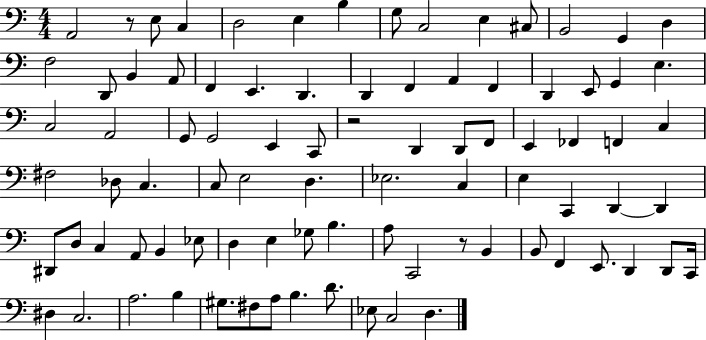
{
  \clef bass
  \numericTimeSignature
  \time 4/4
  \key c \major
  a,2 r8 e8 c4 | d2 e4 b4 | g8 c2 e4 cis8 | b,2 g,4 d4 | \break f2 d,8 b,4 a,8 | f,4 e,4. d,4. | d,4 f,4 a,4 f,4 | d,4 e,8 g,4 e4. | \break c2 a,2 | g,8 g,2 e,4 c,8 | r2 d,4 d,8 f,8 | e,4 fes,4 f,4 c4 | \break fis2 des8 c4. | c8 e2 d4. | ees2. c4 | e4 c,4 d,4~ d,4 | \break dis,8 d8 c4 a,8 b,4 ees8 | d4 e4 ges8 b4. | a8 c,2 r8 b,4 | b,8 f,4 e,8. d,4 d,8 c,16 | \break dis4 c2. | a2. b4 | gis8. fis8 a8 b4. d'8. | ees8 c2 d4. | \break \bar "|."
}